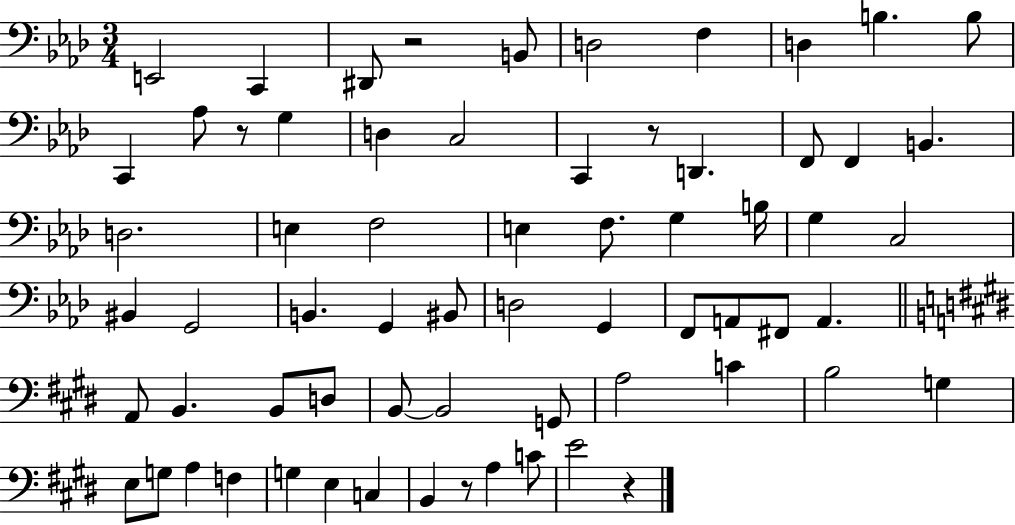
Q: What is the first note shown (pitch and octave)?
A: E2